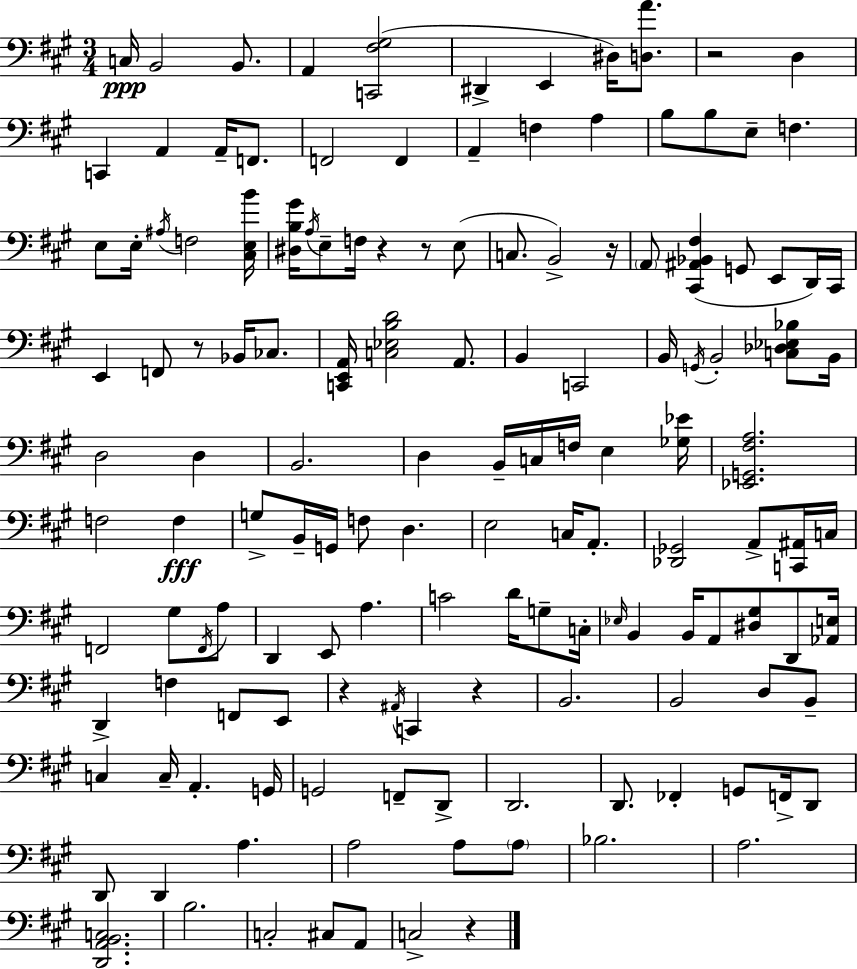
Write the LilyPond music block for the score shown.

{
  \clef bass
  \numericTimeSignature
  \time 3/4
  \key a \major
  c16\ppp b,2 b,8. | a,4 <c, fis gis>2( | dis,4-> e,4 dis16) <d a'>8. | r2 d4 | \break c,4 a,4 a,16-- f,8. | f,2 f,4 | a,4-- f4 a4 | b8 b8 e8-- f4. | \break e8 e16-. \acciaccatura { ais16 } f2 <cis e b'>16 | <dis b gis'>16 \acciaccatura { a16 } e8-- f16 r4 r8 e8( | c8. b,2->) r16 | \parenthesize a,8 <cis, ais, bes, fis>4( g,8 e,8 d,16) cis,16 | \break e,4 f,8 r8 bes,16 ces8. | <c, e, a,>16 <c ees b d'>2 a,8. | b,4 c,2 | b,16 \acciaccatura { g,16 } b,2-. <c des ees bes>8 b,16 | \break d2 d4 | b,2. | d4 b,16-- c16 f16 e4 <ges ees'>16 | <ees, g, fis a>2. | \break f2 f4\fff | g8-> b,16-- g,16 f8 d4. | e2 c16 a,8.-. | <des, ges,>2 a,8-> <c, ais,>16 c16 | \break f,2 gis8 \acciaccatura { f,16 } a8 | d,4 e,8 a4. | c'2 d'16 g8-- c16-. | \grace { ees16 } b,4 b,16 a,8 <dis gis>8 d,8 <aes, e>16 | \break d,4-> f4 f,8 e,8 | r4 \acciaccatura { ais,16 } c,4 r4 | b,2. | b,2 d8 b,8-- | \break c4 c16-- a,4.-. g,16 | g,2 f,8-- d,8-> | d,2. | d,8. fes,4-. g,8 f,16-> d,8 | \break d,8 d,4 a4. | a2 a8 \parenthesize a8 | bes2. | a2. | \break <d, a, b, c>2. | b2. | c2-. cis8 a,8 | c2-> r4 | \break \bar "|."
}